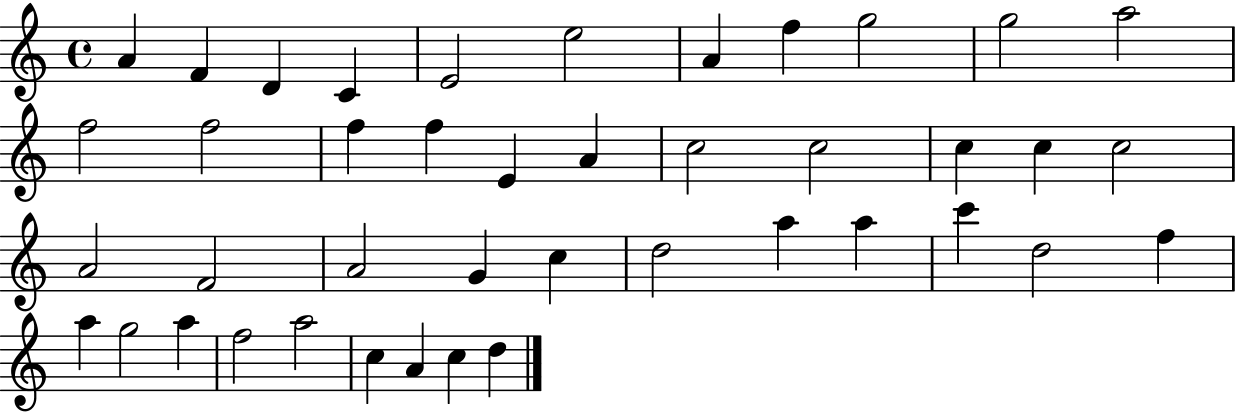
A4/q F4/q D4/q C4/q E4/h E5/h A4/q F5/q G5/h G5/h A5/h F5/h F5/h F5/q F5/q E4/q A4/q C5/h C5/h C5/q C5/q C5/h A4/h F4/h A4/h G4/q C5/q D5/h A5/q A5/q C6/q D5/h F5/q A5/q G5/h A5/q F5/h A5/h C5/q A4/q C5/q D5/q